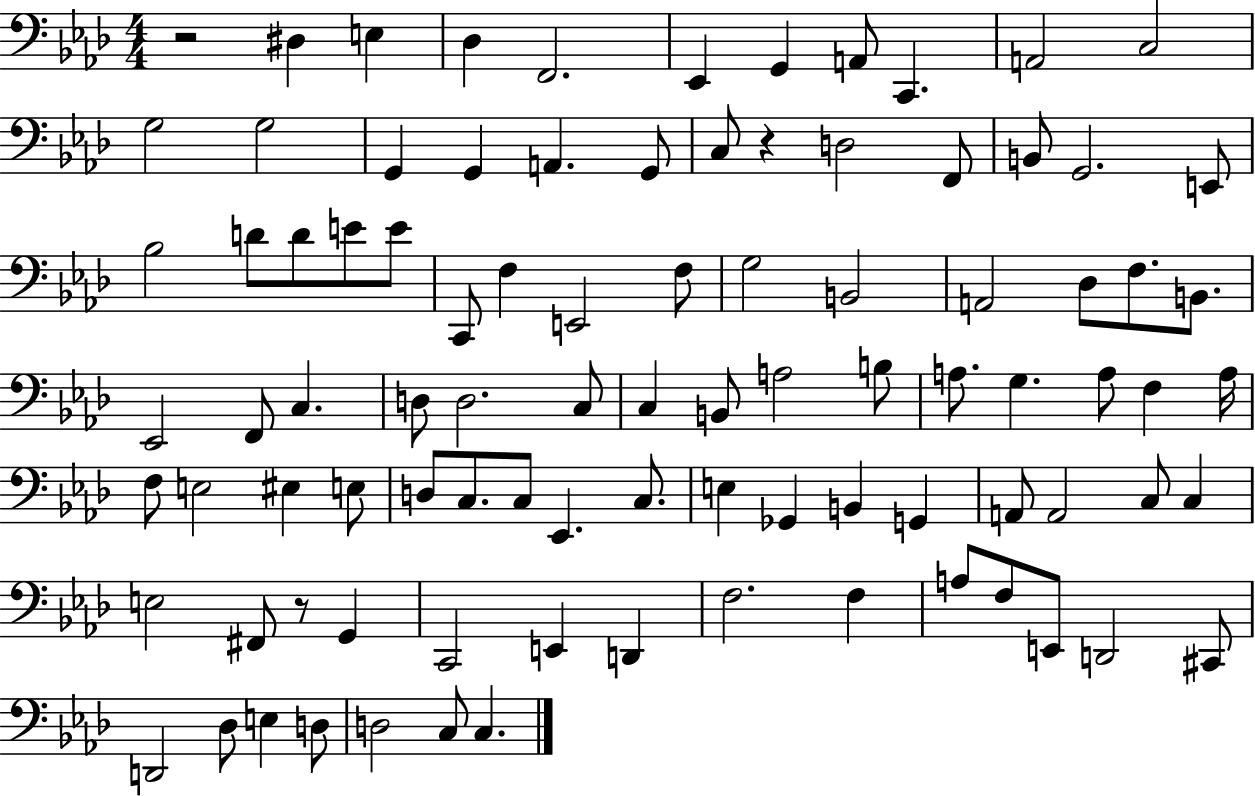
R/h D#3/q E3/q Db3/q F2/h. Eb2/q G2/q A2/e C2/q. A2/h C3/h G3/h G3/h G2/q G2/q A2/q. G2/e C3/e R/q D3/h F2/e B2/e G2/h. E2/e Bb3/h D4/e D4/e E4/e E4/e C2/e F3/q E2/h F3/e G3/h B2/h A2/h Db3/e F3/e. B2/e. Eb2/h F2/e C3/q. D3/e D3/h. C3/e C3/q B2/e A3/h B3/e A3/e. G3/q. A3/e F3/q A3/s F3/e E3/h E#3/q E3/e D3/e C3/e. C3/e Eb2/q. C3/e. E3/q Gb2/q B2/q G2/q A2/e A2/h C3/e C3/q E3/h F#2/e R/e G2/q C2/h E2/q D2/q F3/h. F3/q A3/e F3/e E2/e D2/h C#2/e D2/h Db3/e E3/q D3/e D3/h C3/e C3/q.